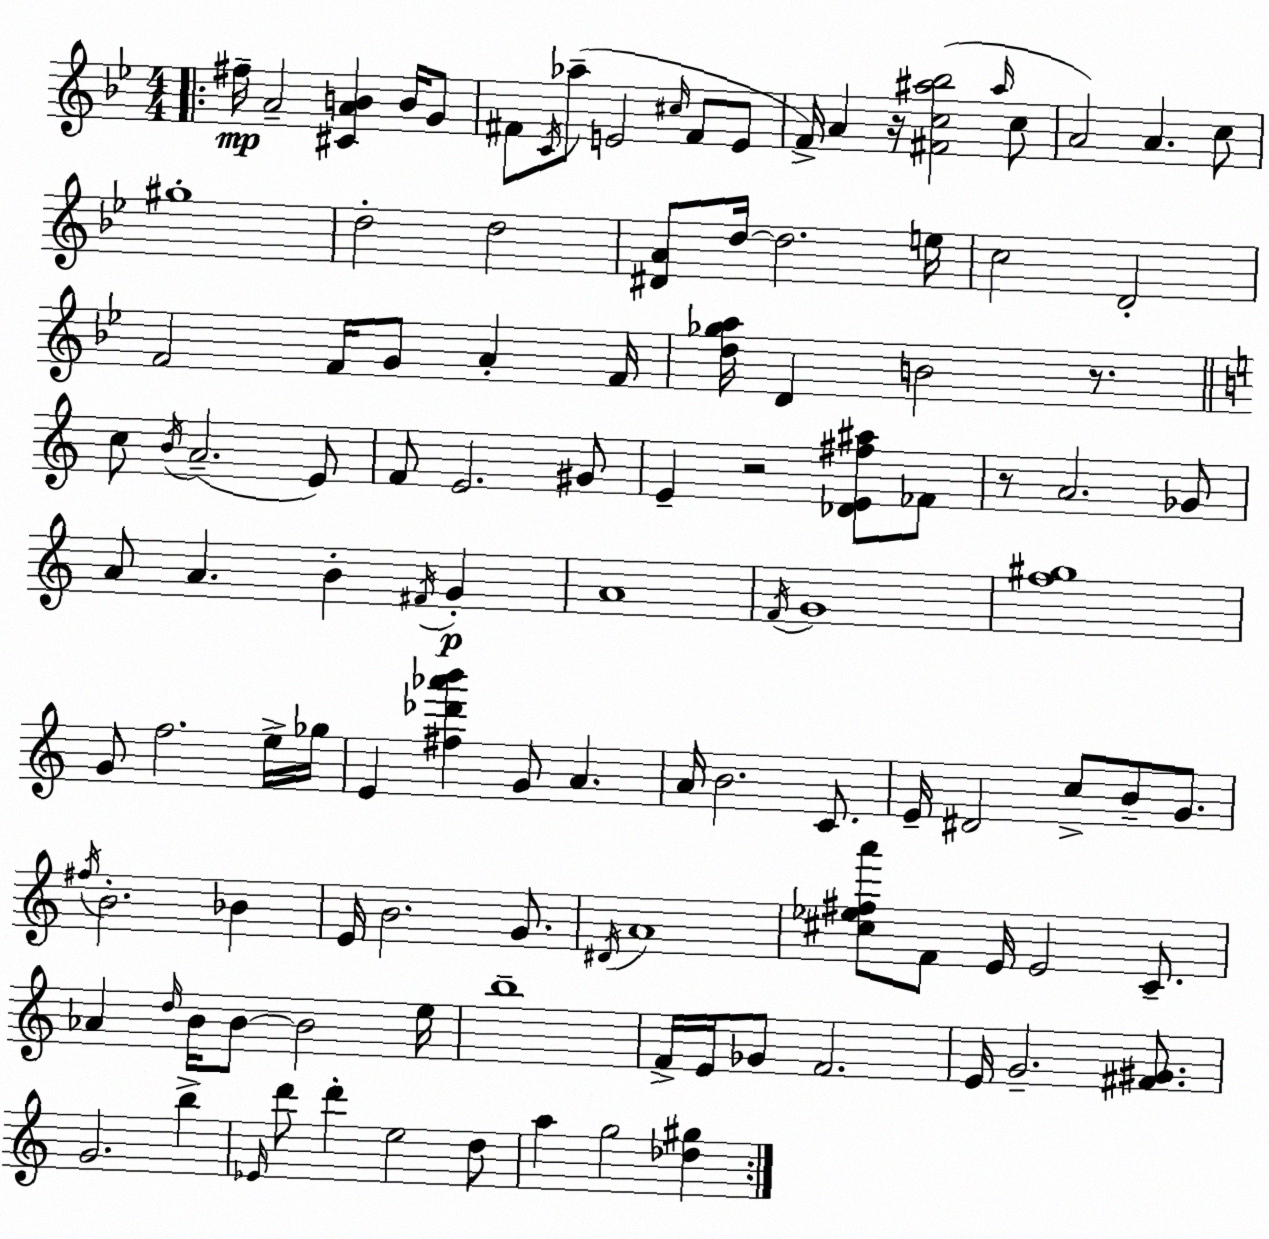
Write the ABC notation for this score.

X:1
T:
M:4/4
L:1/8
K:Bb
|: !mp!!tenuto!^f/2 !tenuto!A4 [^CA=B]2 =B/2 G | ^F {/C/2} (!tenuto!_a =E4 {^c/2} ^F =E | !accent!F/2) A2 z/2 ([^Fc^ab]4 {^a/2} c | A4) A3 c |
.^g8 | .d4 d4 | [^DA] =d/2- =d6 =e/2 | c4 .D4 |
F4 F/2 G .A2 F/2 | [d_ga]/2 D2 =B4 z3/2 ||
K:C
c {/B/2} (!tenuto!A6 E) | F E6 ^G | !tenuto!E2 z4 [_DE^f^a] _F | z A6 _G |
A A3 .B2 {/^F/2} !p!.G2 | A8 | {/F/2} G8 | [f^g]8 |
G f6 !accent!e/2 _g/2 | E2 [^f_d'_a'b']2 G =A3 | A/2 B6 C3/2 | !tenuto!E/2 ^D4 !accent!c !tenuto!B G3/2 |
{/^f/2} .B6 _B2 | E/2 B6 G3/2 | {/^D/2} A8 | [^c_e^fa'] =F =E/2 =E4 !tenuto!=C3/2 |
_A2 {d/2} B/2 B- B4 e/2 | !tenuto!b8 | !accent!F/2 E/2 _G F6 | E/2 !tenuto!G6 [^F^G]3/2 |
G6 !accent!b2 | {_E/2} d' .d'2 =e4 d | a2 g4 [_d^g]2 :|